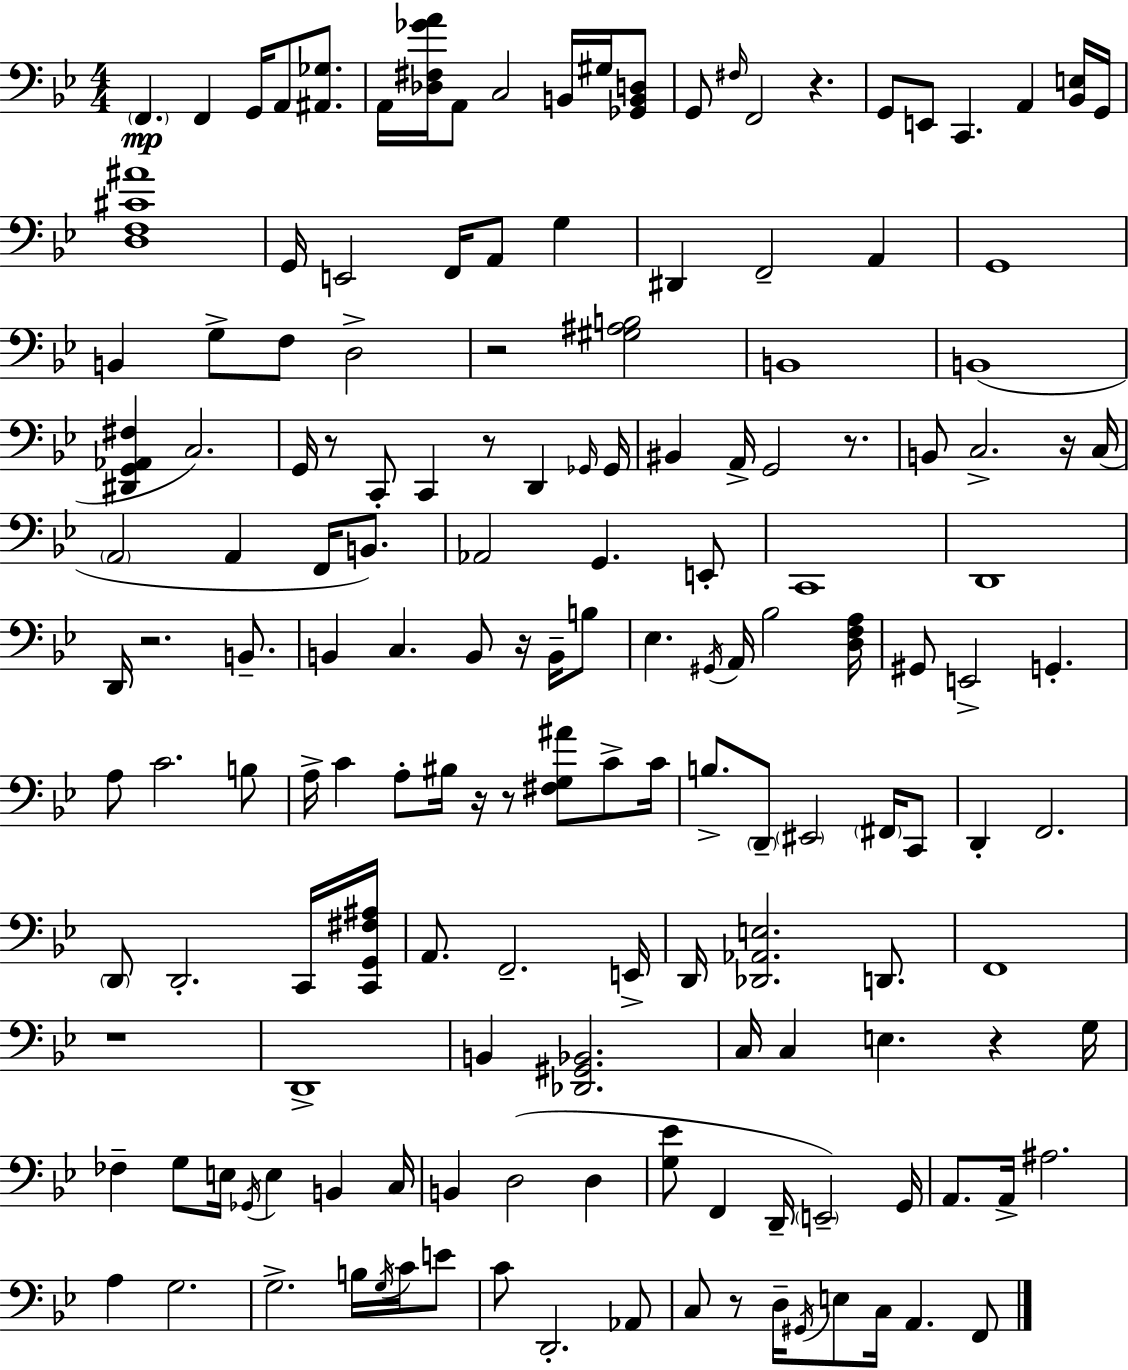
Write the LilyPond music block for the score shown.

{
  \clef bass
  \numericTimeSignature
  \time 4/4
  \key bes \major
  \parenthesize f,4.\mp f,4 g,16 a,8 <ais, ges>8. | a,16 <des fis ges' a'>16 a,8 c2 b,16 gis16 <ges, b, d>8 | g,8 \grace { fis16 } f,2 r4. | g,8 e,8 c,4. a,4 <bes, e>16 g,16 | \break <d f cis' ais'>1 | g,16 e,2 f,16 a,8 g4 | dis,4 f,2-- a,4 | g,1 | \break b,4 g8-> f8 d2-> | r2 <gis ais b>2 | b,1 | b,1( | \break <dis, g, aes, fis>4 c2.) | g,16 r8 c,8-. c,4 r8 d,4 \grace { ges,16 } ges,16 | bis,4 a,16-> g,2 r8. | b,8 c2.-> r16 c16( | \break \parenthesize a,2 a,4 f,16 b,8.) | aes,2 g,4. e,8-. | c,1 | d,1 | \break d,16 r2. b,8.-- | b,4 c4. b,8 r16 b,16-- b8 | ees4. \acciaccatura { gis,16 } a,16 bes2 <d f a>16 | gis,8 e,2-> g,4.-. | \break a8 c'2. b8 | a16-> c'4 a8-. bis16 r16 r8 <fis g ais'>8 c'8-> c'16 | b8.-> \parenthesize d,8-- \parenthesize eis,2 \parenthesize fis,16 c,8 | d,4-. f,2. | \break \parenthesize d,8 d,2.-. c,16 <c, g, fis ais>16 | a,8. f,2.-- e,16-> | d,16 <des, aes, e>2. d,8. | f,1 | \break r1 | d,1-> | b,4 <des, gis, bes,>2. | c16 c4 e4. r4 g16 | \break fes4-- g8 e16 \acciaccatura { ges,16 } e4 b,4 c16 | b,4 d2( d4 | <g ees'>8 f,4 d,16-- \parenthesize e,2--) g,16 | a,8. a,16-> ais2. | \break a4 g2. | g2.-> b16 \acciaccatura { g16 } c'16 e'8 | c'8 d,2.-. aes,8 | c8 r8 d16-- \acciaccatura { gis,16 } e8 c16 a,4. f,8 | \break \bar "|."
}